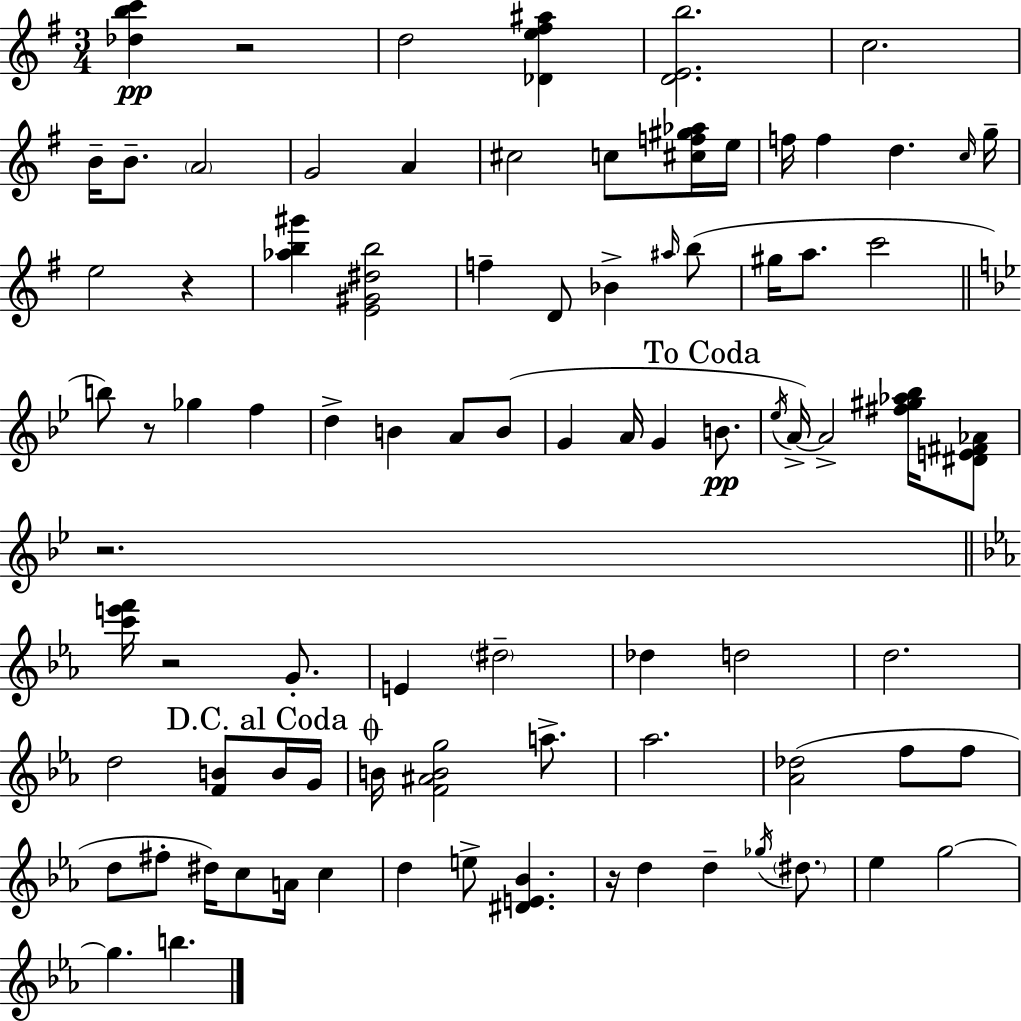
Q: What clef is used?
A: treble